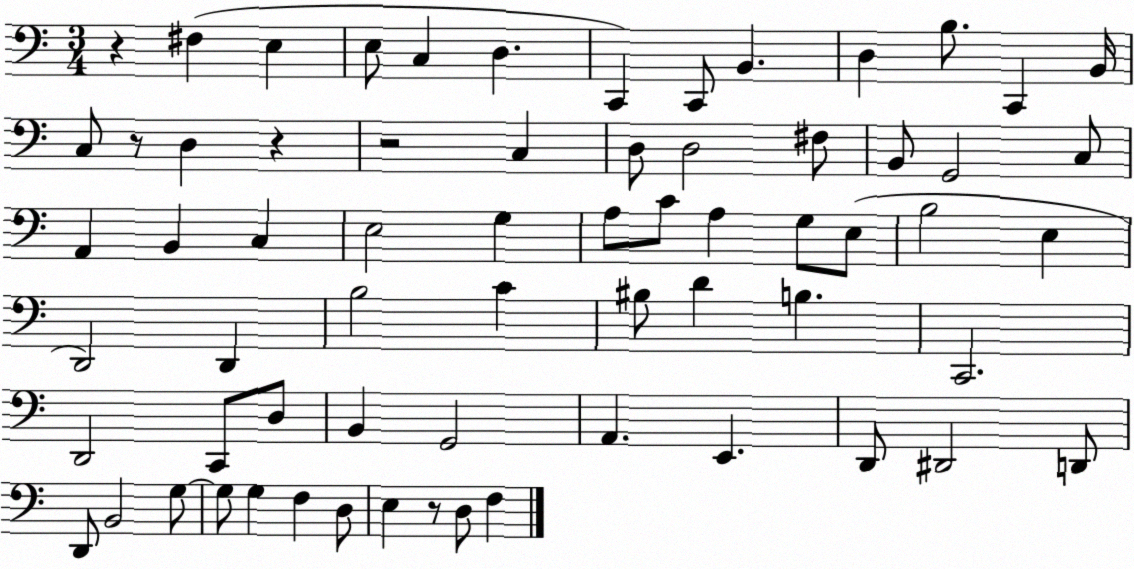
X:1
T:
M:3/4
L:1/8
K:C clef=bass
z2 (^F,2 E,2 | E, C,2 D,3 | C,,2) C,, B,,3 | D,2 B,3/2 C,,2 B,,/2 |
C, z D,2 z2 | z4 C,2 | D, D,4 ^F, | B,, G,,4 C, |
A,,2 B,,2 C,2 | E,4 G,2 | A, C A,2 G, (E, | B,4 E,2 |
D,,4) D,,2 | B,4 C2 | ^B, D2 =B,3 | C,,6 |
D,,4 C,, D, | B,,2 G,,4 | A,,3 E,,3 | D,, ^D,,4 =D,, |
D,, B,,4 G,- | G, G,2 F,2 D, | E,2 z D, F,2 |]